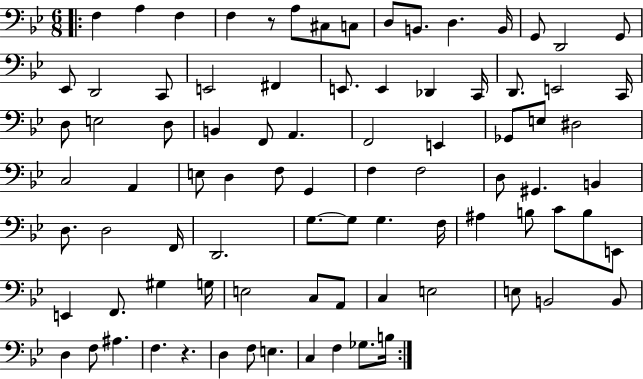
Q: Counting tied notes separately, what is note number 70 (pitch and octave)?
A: E3